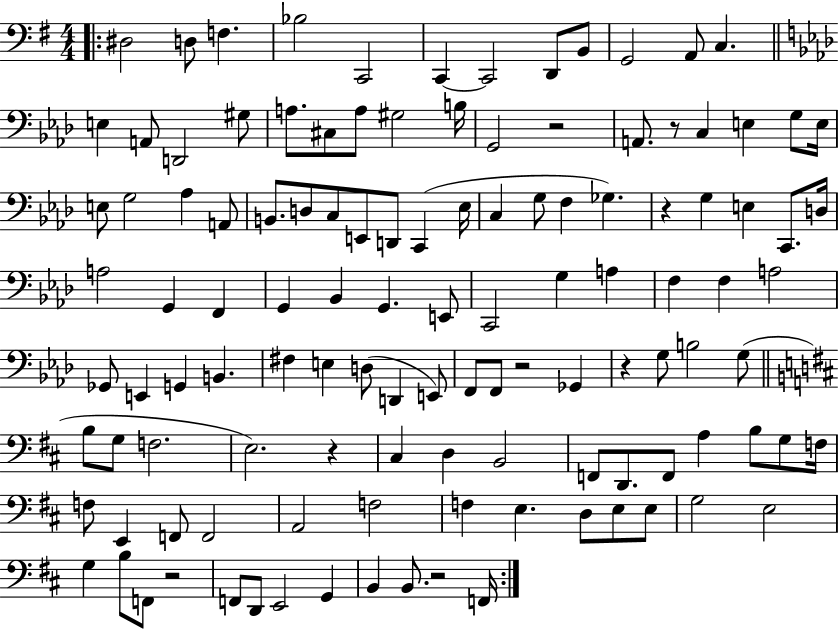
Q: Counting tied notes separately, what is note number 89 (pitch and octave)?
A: F3